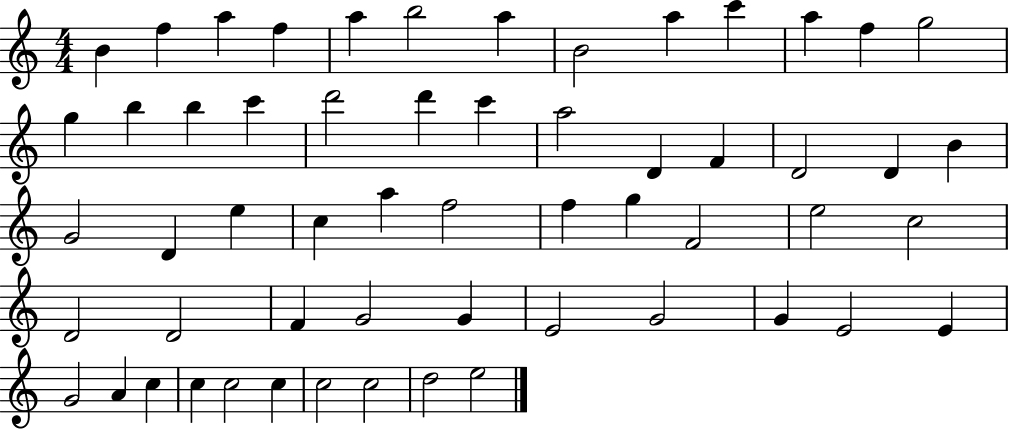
X:1
T:
M:4/4
L:1/8
K:C
B2 f2 a2 f2 | a2 b4 a2 | B4 a2 c'2 | a2 f2 g4 |
g2 b2 b2 c'2 | d'4 d'2 c'2 | a4 D2 F2 | D4 D2 B2 |
G4 D2 e2 | c2 a2 f4 | f2 g2 F4 | e4 c4 |
D4 D4 | F2 G4 G2 | E4 G4 | G2 E4 E2 |
G4 A2 c2 | c2 c4 c2 | c4 c4 | d4 e4 |]